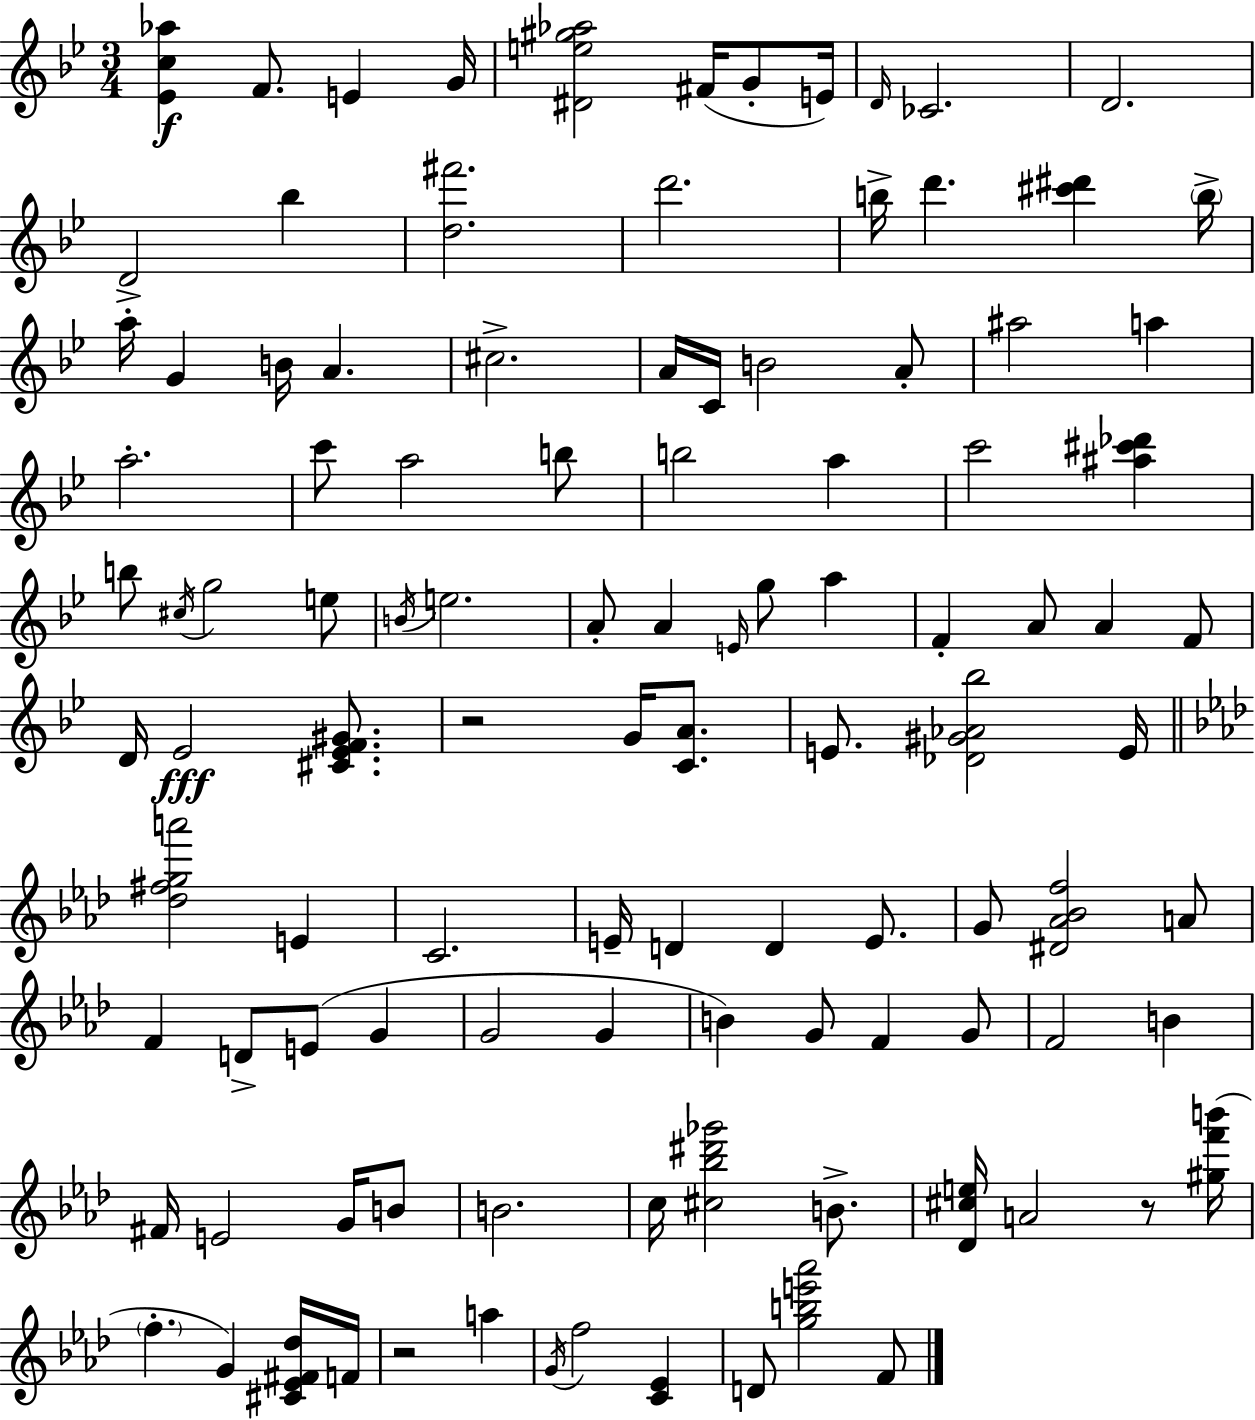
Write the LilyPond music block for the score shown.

{
  \clef treble
  \numericTimeSignature
  \time 3/4
  \key g \minor
  <ees' c'' aes''>4\f f'8. e'4 g'16 | <dis' e'' gis'' aes''>2 fis'16( g'8-. e'16) | \grace { d'16 } ces'2. | d'2. | \break d'2-> bes''4 | <d'' fis'''>2. | d'''2. | b''16-> d'''4. <cis''' dis'''>4 \parenthesize b''16-> | \break a''16-. g'4 b'16 a'4. | cis''2.-> | a'16 c'16 b'2 a'8-. | ais''2 a''4 | \break a''2.-. | c'''8 a''2 b''8 | b''2 a''4 | c'''2 <ais'' cis''' des'''>4 | \break b''8 \acciaccatura { cis''16 } g''2 e''8 | \acciaccatura { b'16 } e''2. | a'8-. a'4 \grace { e'16 } g''8 a''4 | f'4-. a'8 a'4 f'8 | \break d'16 ees'2\fff <cis' ees' f' gis'>8. | r2 g'16 <c' a'>8. | e'8. <des' gis' aes' bes''>2 e'16 | \bar "||" \break \key f \minor <des'' fis'' g'' a'''>2 e'4 | c'2. | e'16-- d'4 d'4 e'8. | g'8 <dis' aes' bes' f''>2 a'8 | \break f'4 d'8-> e'8( g'4 | g'2 g'4 | b'4) g'8 f'4 g'8 | f'2 b'4 | \break fis'16 e'2 g'16 b'8 | b'2. | c''16 <cis'' bes'' dis''' ges'''>2 b'8.-> | <des' cis'' e''>16 a'2 r8 <gis'' f''' b'''>16( | \break \parenthesize f''4.-. g'4) <cis' ees' fis' des''>16 f'16 | r2 a''4 | \acciaccatura { g'16 } f''2 <c' ees'>4 | d'8 <g'' b'' e''' aes'''>2 f'8 | \break \bar "|."
}